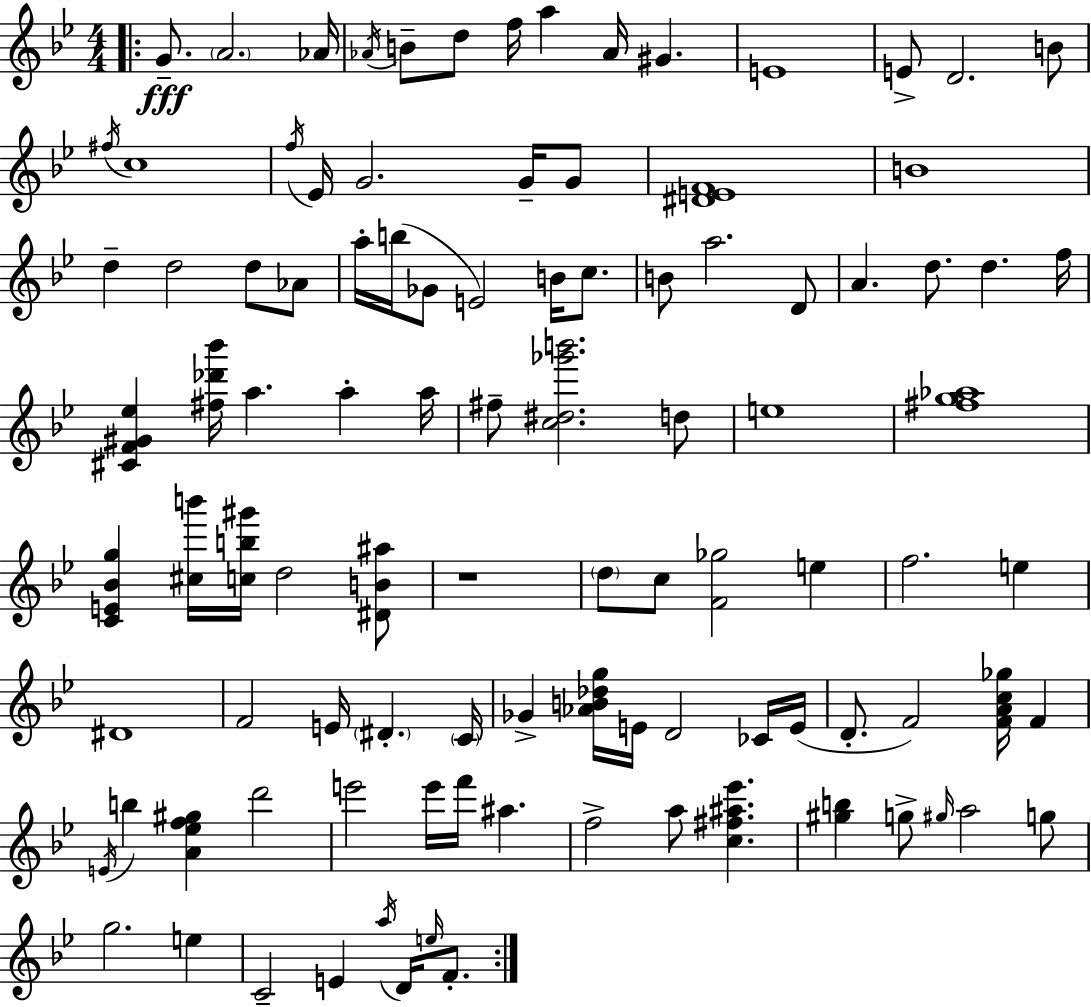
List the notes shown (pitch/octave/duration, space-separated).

G4/e. A4/h. Ab4/s {Ab4/s} B4/e D5/e F5/s A5/q Ab4/s G#4/q. E4/w E4/e D4/h. B4/e {F#5/s} C5/w {F5/s} Eb4/s G4/h. G4/s G4/e [D#4,E4,F4]/w B4/w D5/q D5/h D5/e Ab4/e A5/s B5/s Gb4/e E4/h B4/s C5/e. B4/e A5/h. D4/e A4/q. D5/e. D5/q. F5/s [C#4,F4,G#4,Eb5]/q [F#5,Db6,Bb6]/s A5/q. A5/q A5/s F#5/e [C5,D#5,Gb6,B6]/h. D5/e E5/w [F#5,G5,Ab5]/w [C4,E4,Bb4,G5]/q [C#5,B6]/s [C5,B5,G#6]/s D5/h [D#4,B4,A#5]/e R/w D5/e C5/e [F4,Gb5]/h E5/q F5/h. E5/q D#4/w F4/h E4/s D#4/q. C4/s Gb4/q [Ab4,B4,Db5,G5]/s E4/s D4/h Cb4/s E4/s D4/e. F4/h [F4,A4,C5,Gb5]/s F4/q {E4/s} B5/q [A4,Eb5,F5,G#5]/q D6/h E6/h E6/s F6/s A#5/q. F5/h A5/e [C5,F#5,A#5,Eb6]/q. [G#5,B5]/q G5/e {G#5/s} A5/h G5/e G5/h. E5/q C4/h E4/q {A5/s} D4/s {E5/s} F4/e.